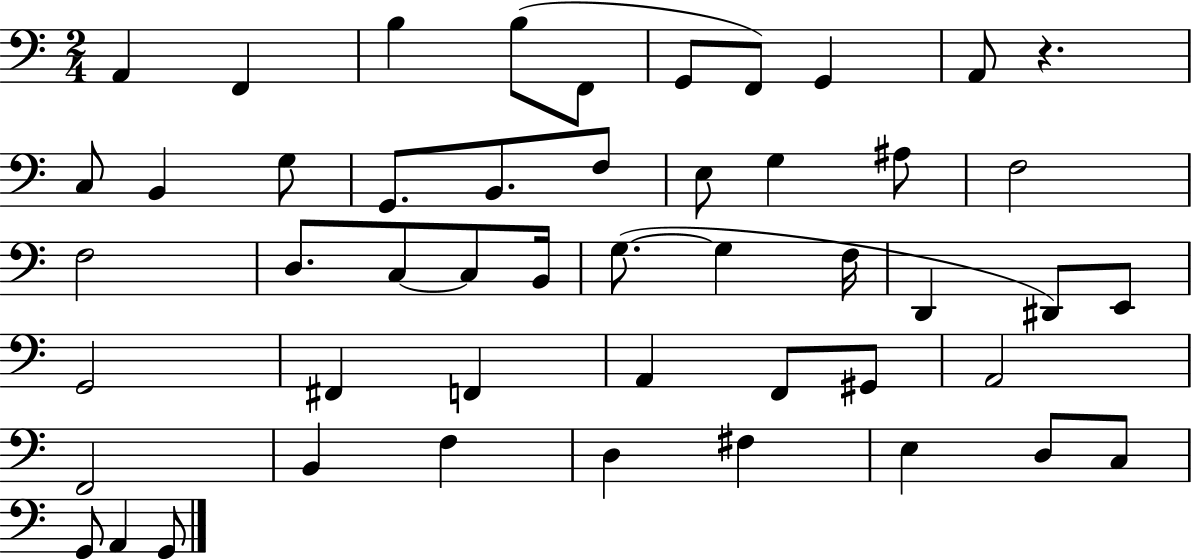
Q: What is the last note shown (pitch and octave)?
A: G2